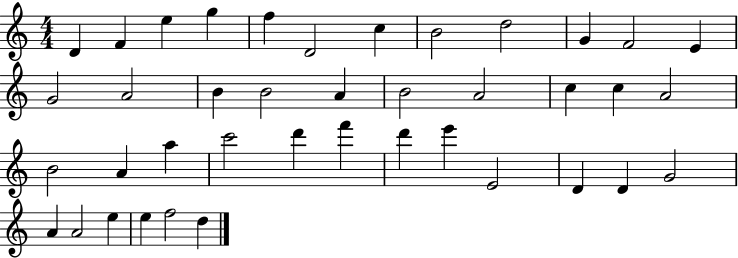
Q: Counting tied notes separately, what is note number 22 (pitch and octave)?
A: A4